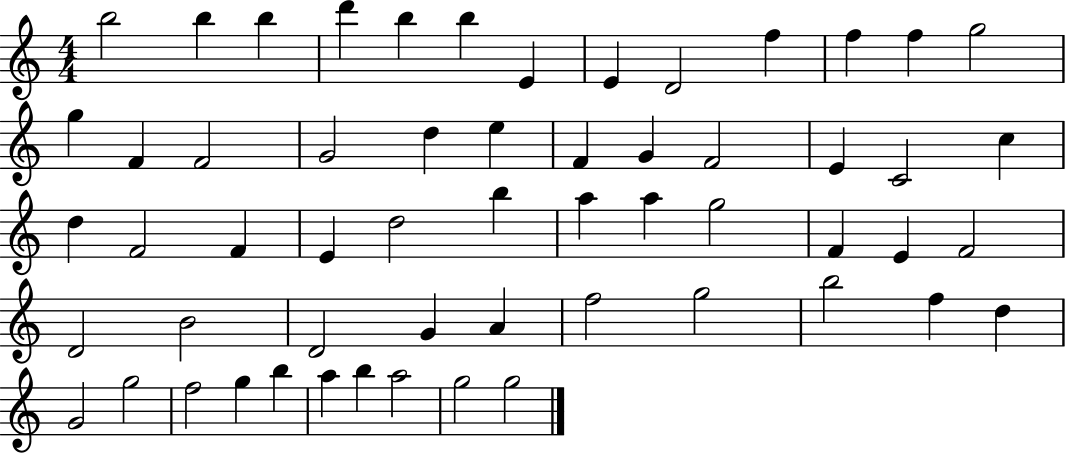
{
  \clef treble
  \numericTimeSignature
  \time 4/4
  \key c \major
  b''2 b''4 b''4 | d'''4 b''4 b''4 e'4 | e'4 d'2 f''4 | f''4 f''4 g''2 | \break g''4 f'4 f'2 | g'2 d''4 e''4 | f'4 g'4 f'2 | e'4 c'2 c''4 | \break d''4 f'2 f'4 | e'4 d''2 b''4 | a''4 a''4 g''2 | f'4 e'4 f'2 | \break d'2 b'2 | d'2 g'4 a'4 | f''2 g''2 | b''2 f''4 d''4 | \break g'2 g''2 | f''2 g''4 b''4 | a''4 b''4 a''2 | g''2 g''2 | \break \bar "|."
}